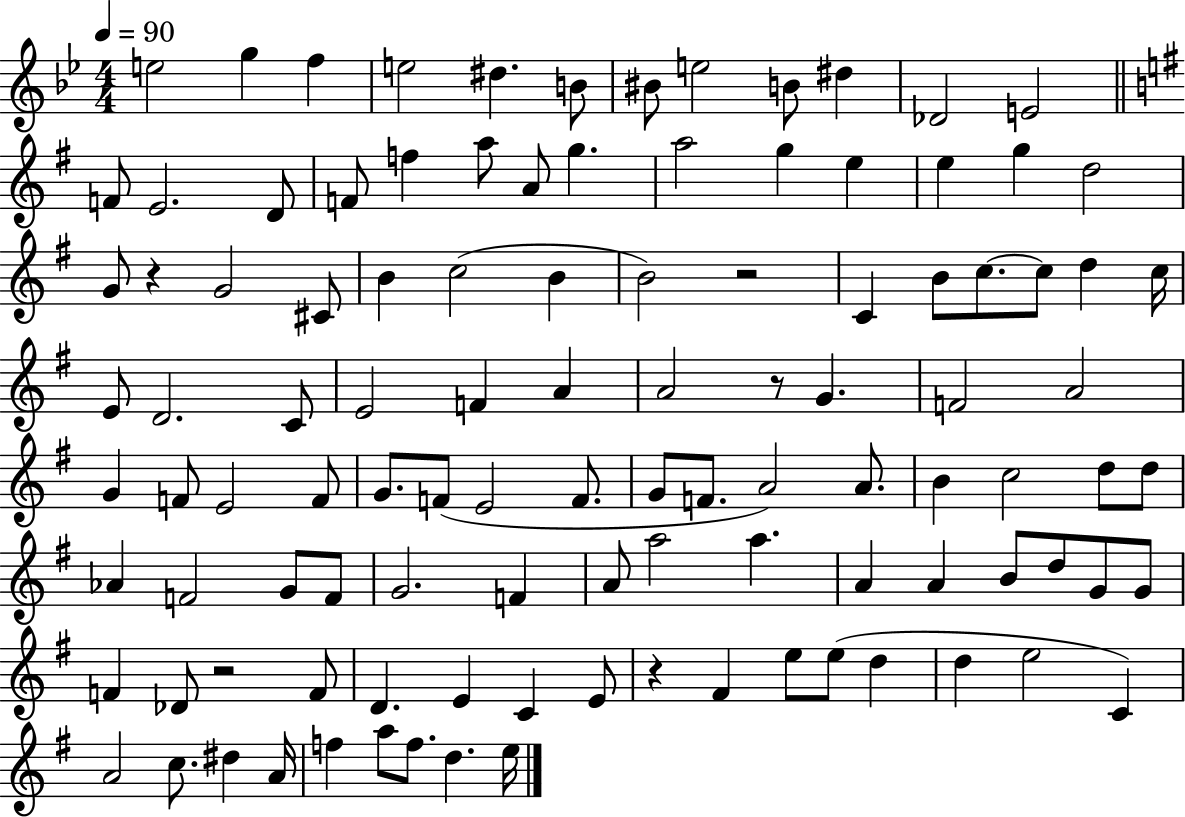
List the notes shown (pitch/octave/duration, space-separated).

E5/h G5/q F5/q E5/h D#5/q. B4/e B#4/e E5/h B4/e D#5/q Db4/h E4/h F4/e E4/h. D4/e F4/e F5/q A5/e A4/e G5/q. A5/h G5/q E5/q E5/q G5/q D5/h G4/e R/q G4/h C#4/e B4/q C5/h B4/q B4/h R/h C4/q B4/e C5/e. C5/e D5/q C5/s E4/e D4/h. C4/e E4/h F4/q A4/q A4/h R/e G4/q. F4/h A4/h G4/q F4/e E4/h F4/e G4/e. F4/e E4/h F4/e. G4/e F4/e. A4/h A4/e. B4/q C5/h D5/e D5/e Ab4/q F4/h G4/e F4/e G4/h. F4/q A4/e A5/h A5/q. A4/q A4/q B4/e D5/e G4/e G4/e F4/q Db4/e R/h F4/e D4/q. E4/q C4/q E4/e R/q F#4/q E5/e E5/e D5/q D5/q E5/h C4/q A4/h C5/e. D#5/q A4/s F5/q A5/e F5/e. D5/q. E5/s